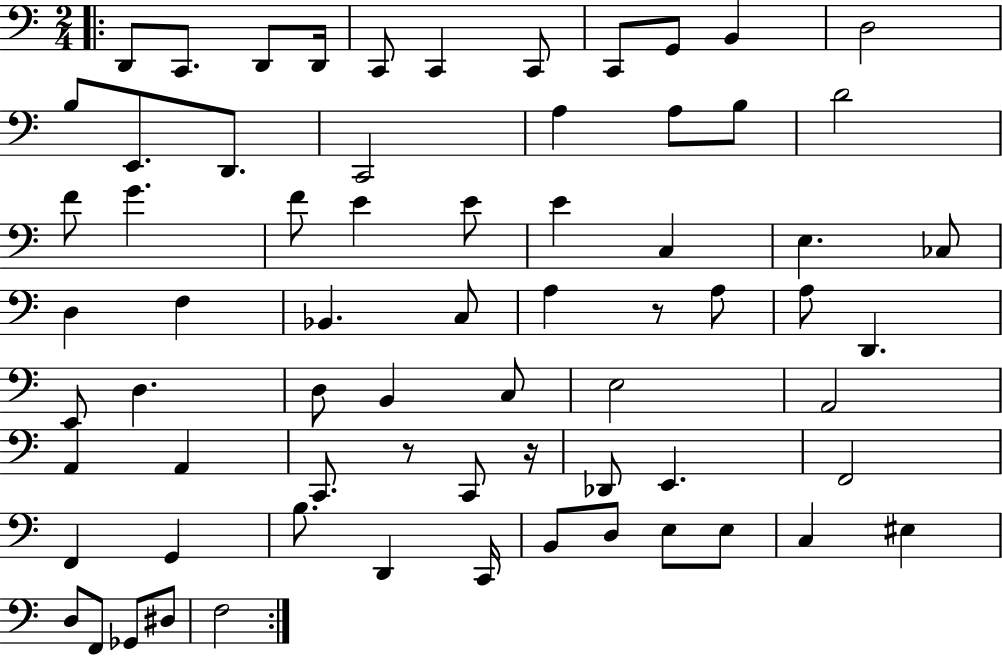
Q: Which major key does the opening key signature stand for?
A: C major